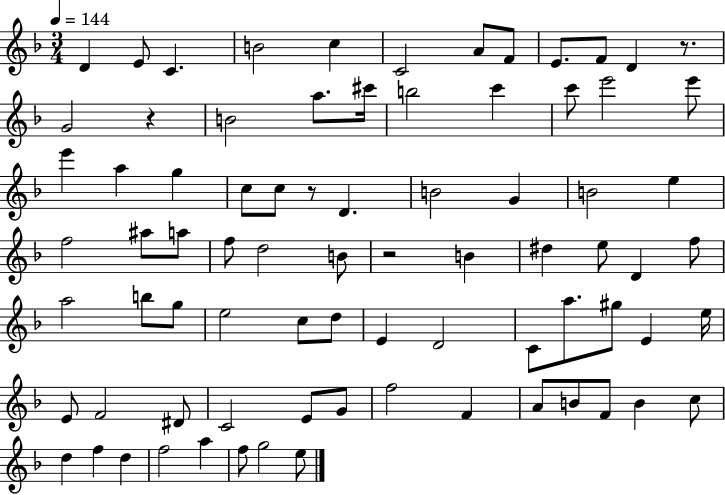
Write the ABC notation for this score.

X:1
T:
M:3/4
L:1/8
Q:1/4=144
K:F
D2 E C3 | =B4 c2 | C4 A F | E3/2 F D2 z3/2 |
G4 z2 | =B4 a3/2 ^c'/2 | =b4 c'2 | c' e'4 e' |
e'2 a2 g2 | c c z D3 | =B4 G2 | =B4 e2 |
f4 ^a =a | f d4 =B | z4 =B2 | ^d2 e =D2 f |
a4 =b g | e4 c d | E2 D4 | C a3/2 ^g E2 e/2 |
E F4 ^D | C4 E G | f4 F2 | A =B F =B2 c |
d2 f2 d2 | f4 a2 | f g4 e |]